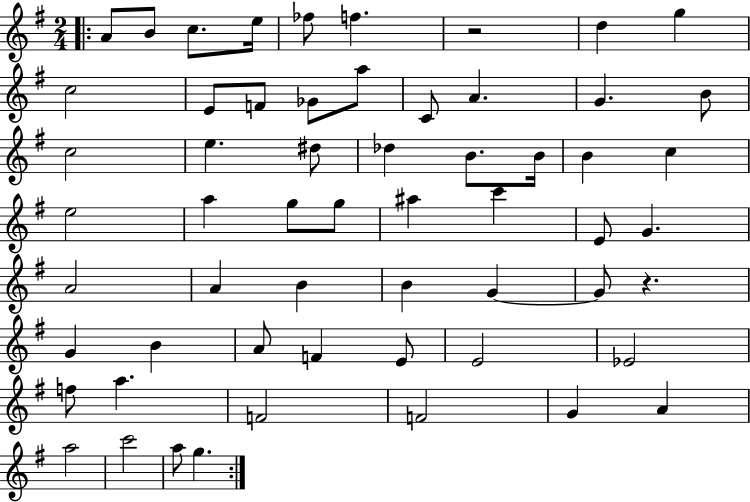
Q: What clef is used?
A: treble